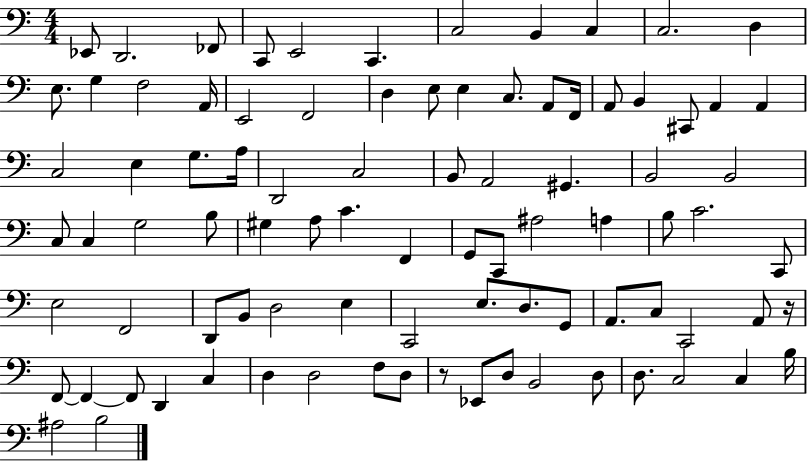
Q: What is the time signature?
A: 4/4